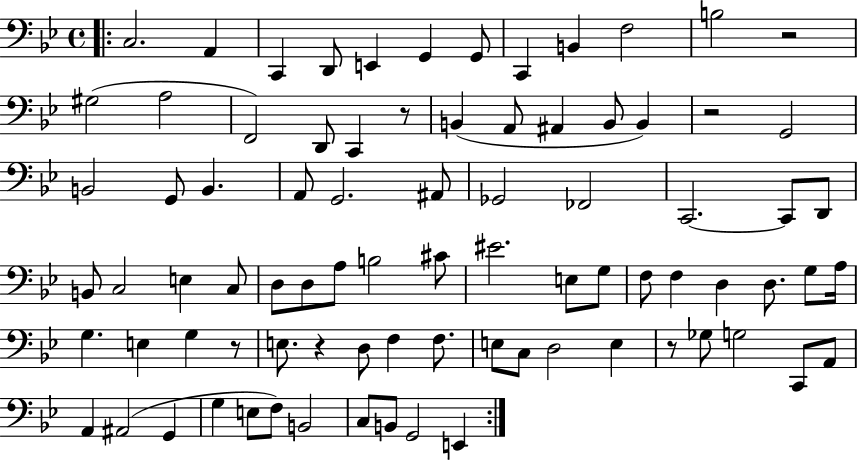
X:1
T:
M:C
L:1/8
K:Bb clef=bass
|: C,6 A,,2 | C,,2 D,, =E,,2 G,,2 G,, | C,,2 =B,,2 F,4 | =B,4 z4 |
(^G,4 A,4 | F,,4) D,, C,,2 z | (=B,,2 A,, ^A,,2 =B,, =B,,2) | z4 G,,4 |
=B,,4 G,, =B,,3 | A,, G,,6 ^A,, | _G,,4 _F,,4 | C,,6- C,, D,, |
=B,, C,4 =E,2 C, | D, D, A, =B,4 ^C | ^E6 =E, G, | F, F,2 D,2 D,3/2 G, A,/2 |
G,3 =E,2 G,2 z | =E,3/2 z2 D, F,2 F,3/2 | =E, C, D,4 =E,2 | z _G, =G,4 C,, A,, |
A,,2 (^A,,4 G,,2 | G,2 =E, F,) =B,,4 | C, =B,, G,,4 =E,,2 :|